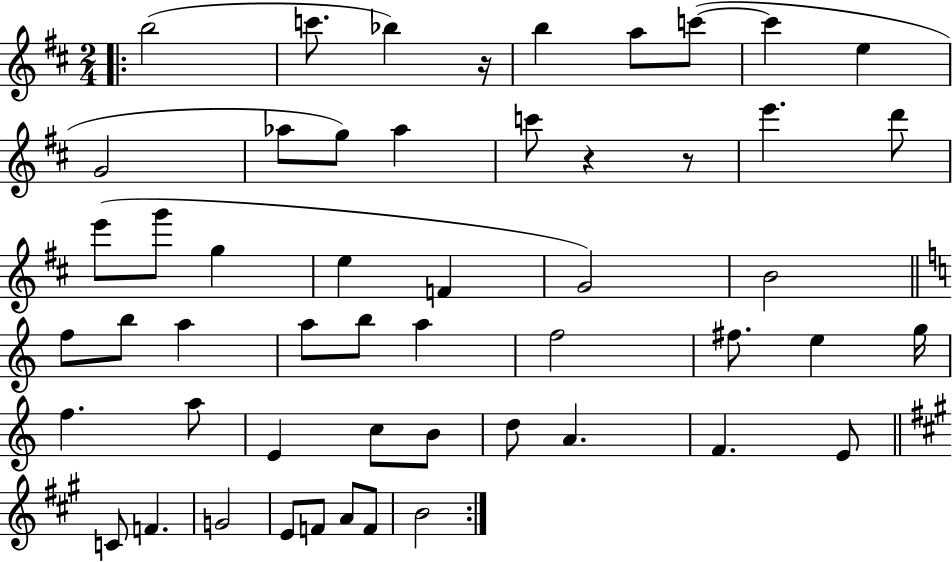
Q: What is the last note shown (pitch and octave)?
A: B4